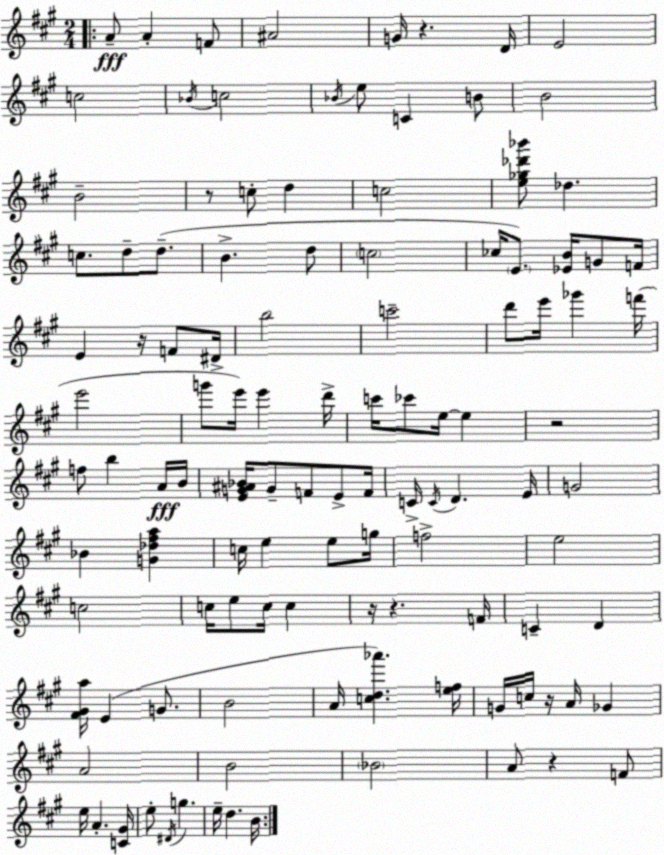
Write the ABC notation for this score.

X:1
T:
M:2/4
L:1/8
K:A
|: !fff!!tenuto!A .A2 =F | ^A4 | =G/2 z3 D/2 | E4 |
=c4 | {/_B/2} =c4 | {/_B/2} e =C2 =B | B4 |
!tenuto!B4 | z .=c d2 | =c4 | [e_g_d'_b'] _d3 |
=c3/2 !tenuto!d (!tenuto!d3/2 | !accent!B3 d | =c4 | _c/2 E3/2) [_EB]/2 =G =F/2 |
E2 z/2 =F !accent!^D/2 | b4 | !tenuto!=c'4 | d' e'/2 _g'2 (=f'/2 |
e'4 | =g' e'/2) e'2 !accent!d'/2 | =c'/2 _c' e/2- e2 | z4 |
=f b2 !fff!A/2 B/2 | [E=G^A_B]/2 !tenuto!=G =F !accent!E =F/2 | !accent!=C/2 {/=C/2} D3 E/2 | =G4 |
_B2 [=G_dfa]2 | =c/2 e2 e =g/2 | !accent!=f4 | e4 |
=c4 | =c/2 e =c/2 =c2 | z/2 z3 =F/2 | !tenuto!=C2 D2 |
[FGa]/2 (E2 =G3/2 | B4 | A/2 [=cd_a']3) [e=f]/2 | =G/2 =c/2 z/2 A/2 _G2 |
A4 | B4 | _B4 | A z2 =F |
e/2 .A3 [=CG]/2 | .e {/^D/2} =g3 | !tenuto!e/2 d3 B/2 :|